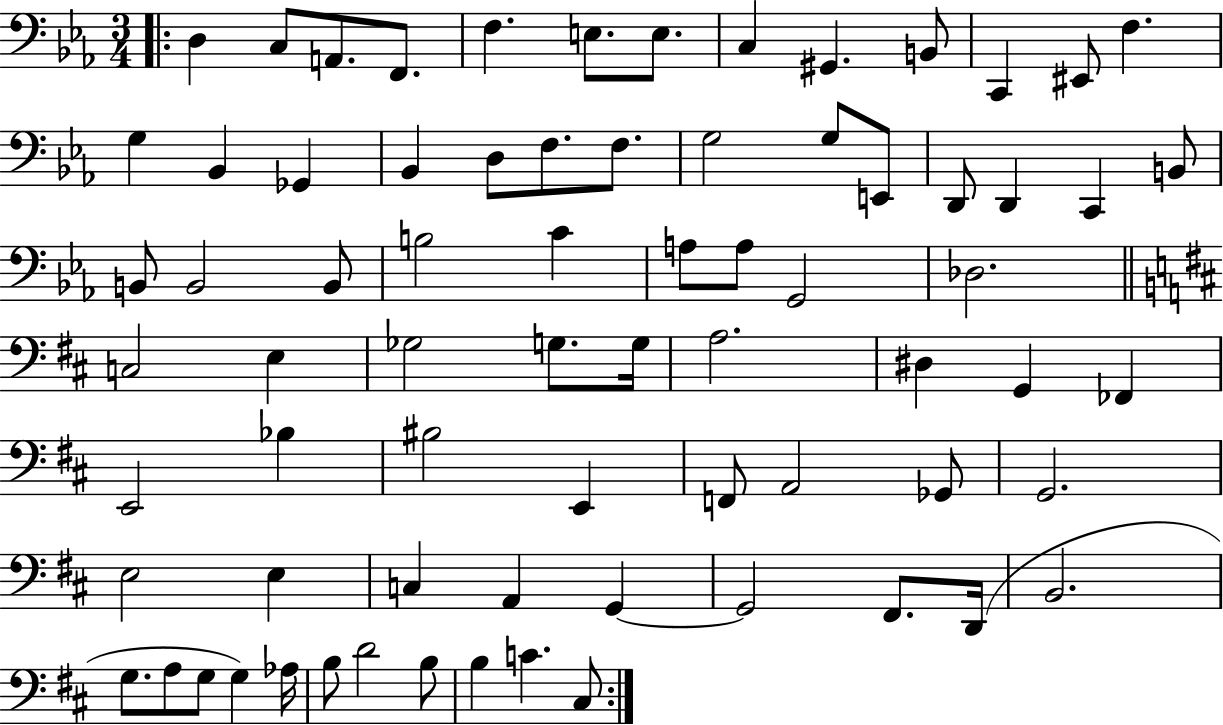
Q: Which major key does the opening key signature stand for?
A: Eb major